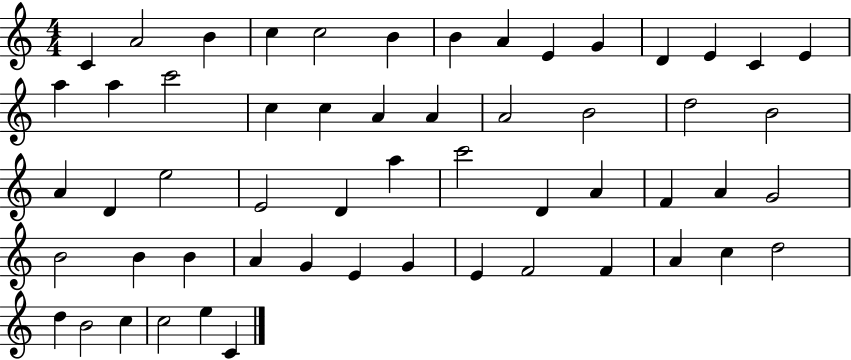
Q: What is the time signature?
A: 4/4